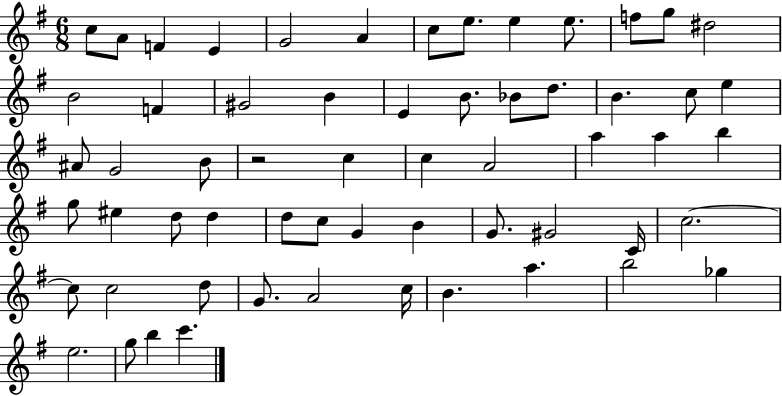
{
  \clef treble
  \numericTimeSignature
  \time 6/8
  \key g \major
  c''8 a'8 f'4 e'4 | g'2 a'4 | c''8 e''8. e''4 e''8. | f''8 g''8 dis''2 | \break b'2 f'4 | gis'2 b'4 | e'4 b'8. bes'8 d''8. | b'4. c''8 e''4 | \break ais'8 g'2 b'8 | r2 c''4 | c''4 a'2 | a''4 a''4 b''4 | \break g''8 eis''4 d''8 d''4 | d''8 c''8 g'4 b'4 | g'8. gis'2 c'16 | c''2.~ | \break c''8 c''2 d''8 | g'8. a'2 c''16 | b'4. a''4. | b''2 ges''4 | \break e''2. | g''8 b''4 c'''4. | \bar "|."
}